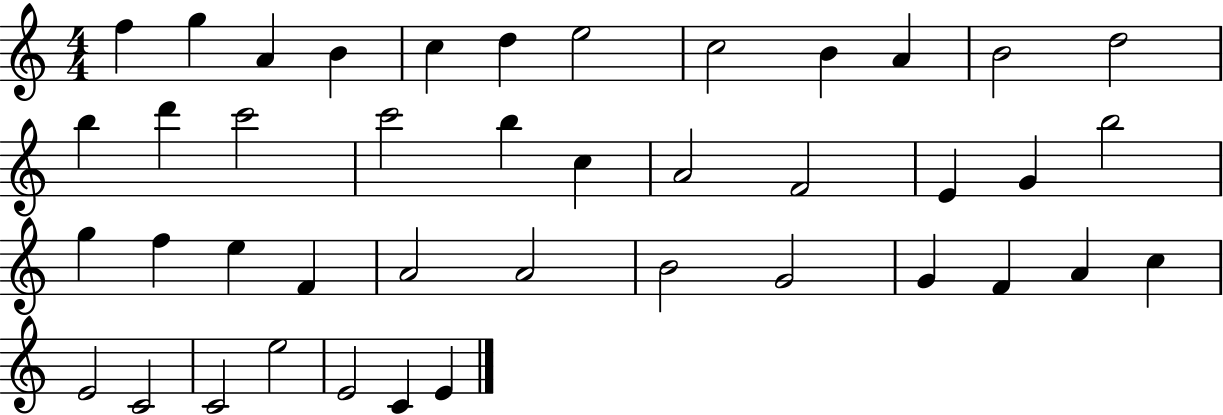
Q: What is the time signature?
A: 4/4